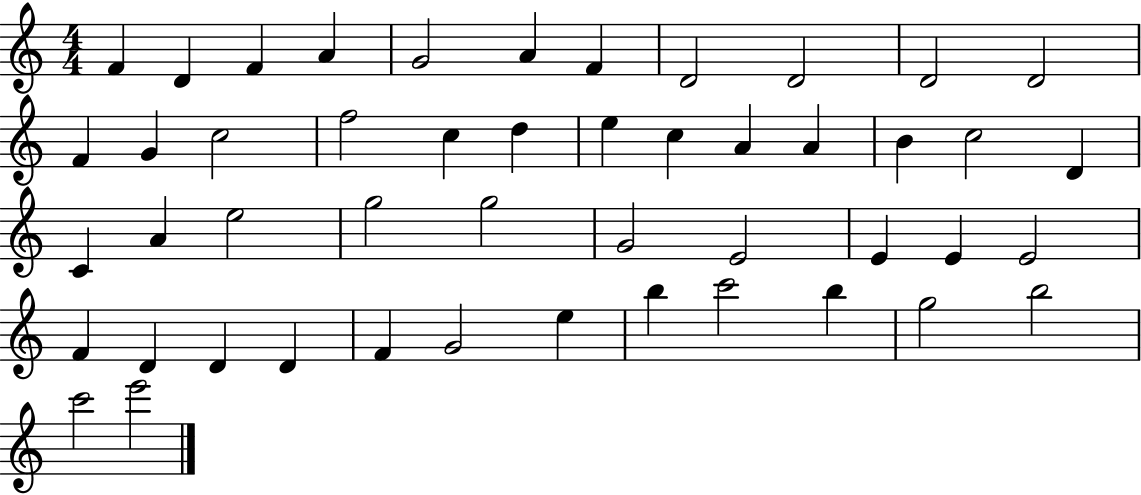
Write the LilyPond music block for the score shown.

{
  \clef treble
  \numericTimeSignature
  \time 4/4
  \key c \major
  f'4 d'4 f'4 a'4 | g'2 a'4 f'4 | d'2 d'2 | d'2 d'2 | \break f'4 g'4 c''2 | f''2 c''4 d''4 | e''4 c''4 a'4 a'4 | b'4 c''2 d'4 | \break c'4 a'4 e''2 | g''2 g''2 | g'2 e'2 | e'4 e'4 e'2 | \break f'4 d'4 d'4 d'4 | f'4 g'2 e''4 | b''4 c'''2 b''4 | g''2 b''2 | \break c'''2 e'''2 | \bar "|."
}